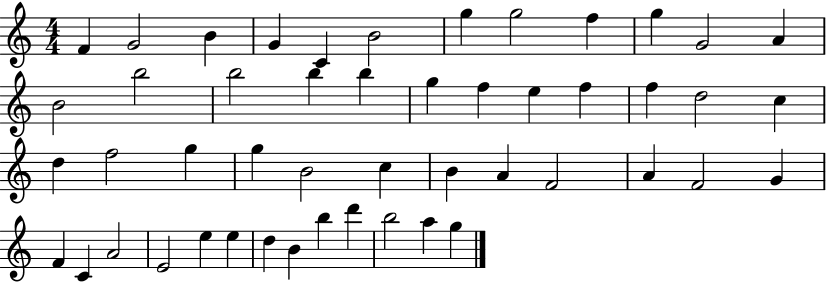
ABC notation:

X:1
T:
M:4/4
L:1/8
K:C
F2 G4 B2 | G2 C2 B4 | g2 g4 f2 | g2 G4 A2 |
B4 b4 | b4 b2 b2 | g2 f2 e2 f2 | f2 d4 c2 |
d2 f4 g2 | g2 B4 c2 | B2 A2 F4 | A2 F4 G2 |
F2 C2 A4 | E4 e2 e2 | d2 B2 b2 d'2 | b4 a2 g2 |]